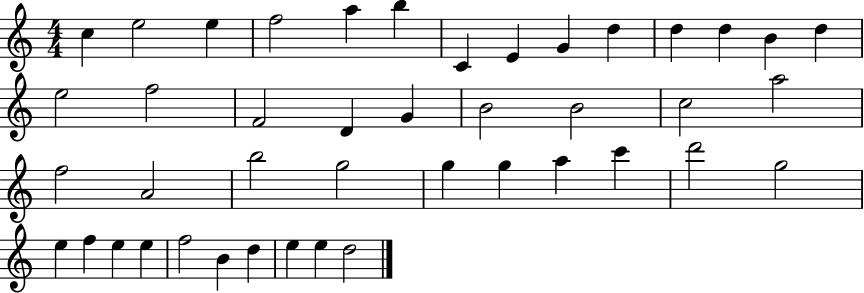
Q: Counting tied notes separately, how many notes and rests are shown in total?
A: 43